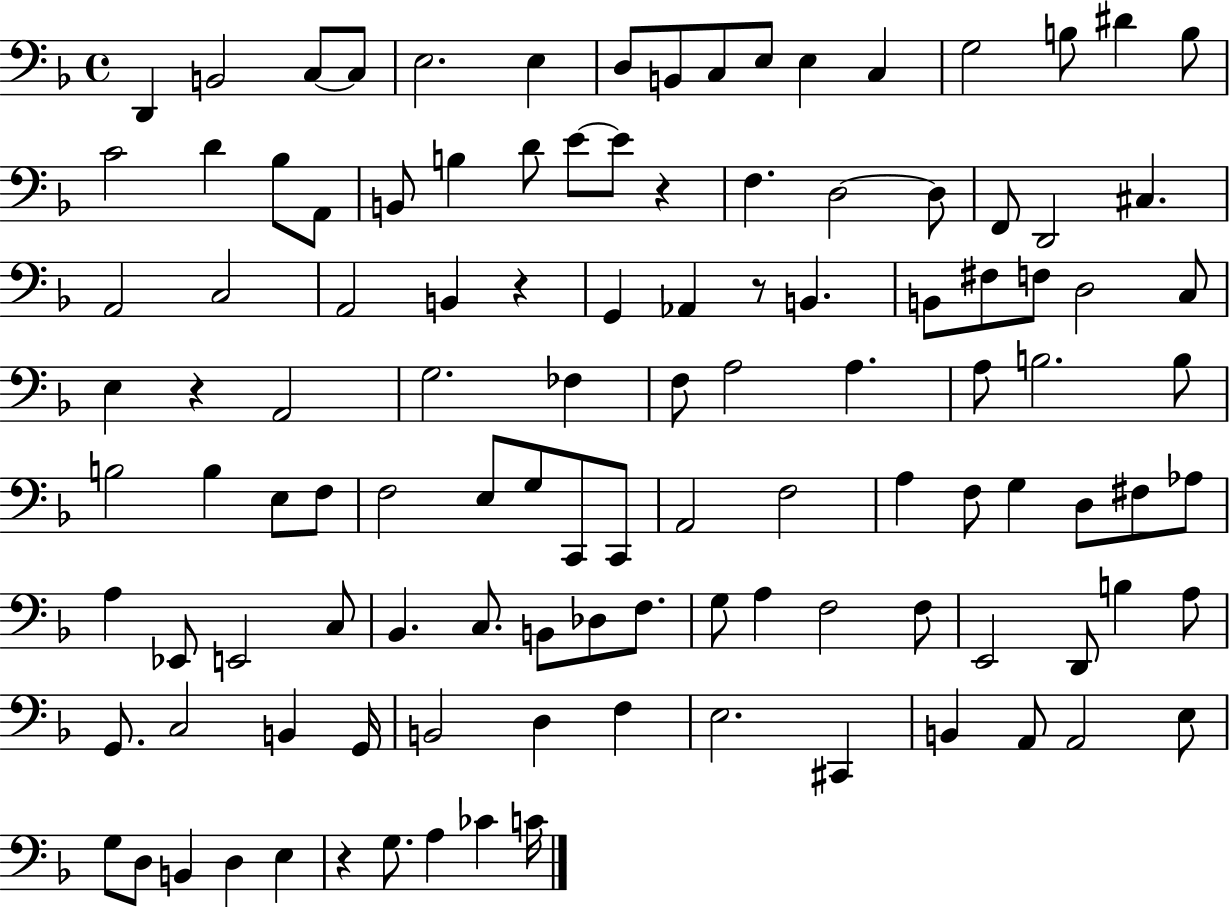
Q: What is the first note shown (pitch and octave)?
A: D2